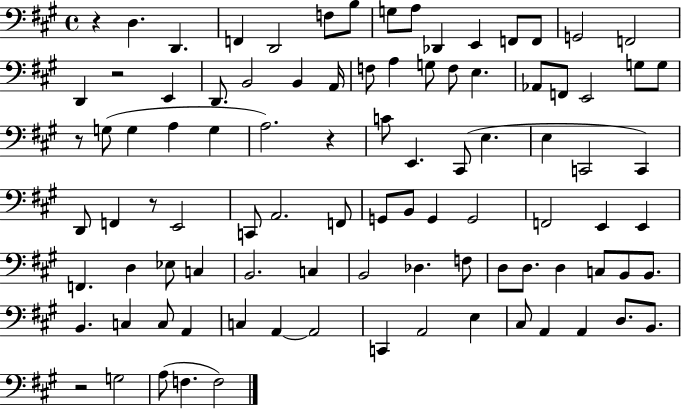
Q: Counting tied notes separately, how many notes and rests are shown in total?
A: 95